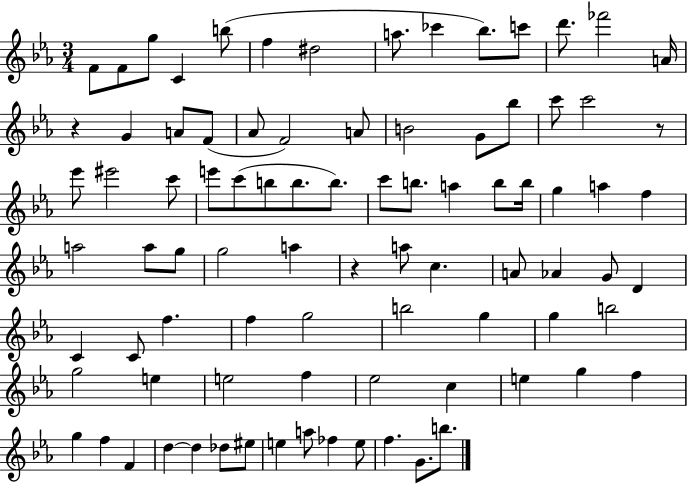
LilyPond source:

{
  \clef treble
  \numericTimeSignature
  \time 3/4
  \key ees \major
  f'8 f'8 g''8 c'4 b''8( | f''4 dis''2 | a''8. ces'''4 bes''8.) c'''8 | d'''8. fes'''2 a'16 | \break r4 g'4 a'8 f'8( | aes'8 f'2) a'8 | b'2 g'8 bes''8 | c'''8 c'''2 r8 | \break ees'''8 eis'''2 c'''8 | e'''8 c'''8( b''8 b''8. b''8.) | c'''8 b''8. a''4 b''8 b''16 | g''4 a''4 f''4 | \break a''2 a''8 g''8 | g''2 a''4 | r4 a''8 c''4. | a'8 aes'4 g'8 d'4 | \break c'4 c'8 f''4. | f''4 g''2 | b''2 g''4 | g''4 b''2 | \break g''2 e''4 | e''2 f''4 | ees''2 c''4 | e''4 g''4 f''4 | \break g''4 f''4 f'4 | d''4~ d''4 des''8 eis''8 | e''4 a''8 fes''4 e''8 | f''4. g'8. b''8. | \break \bar "|."
}